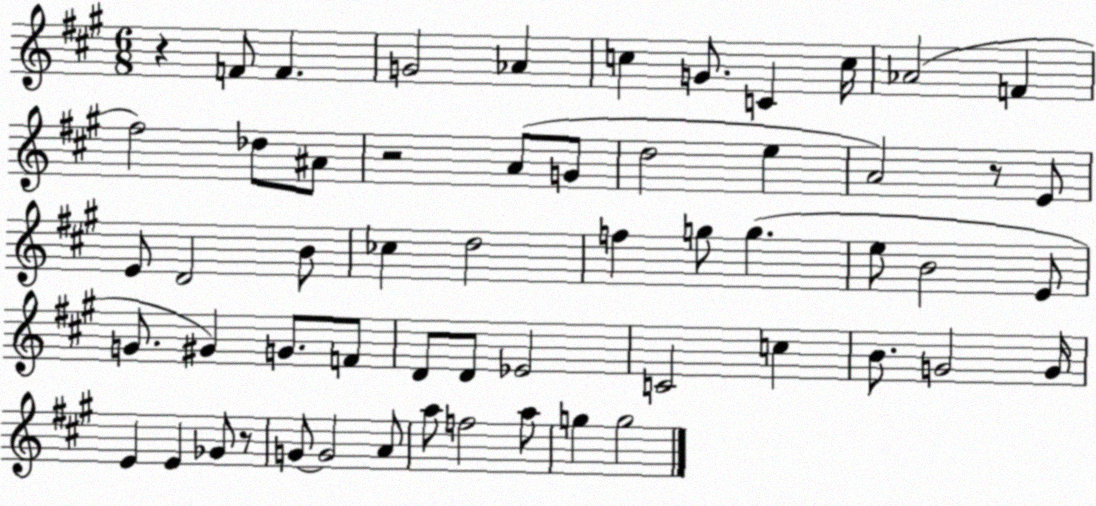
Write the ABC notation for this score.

X:1
T:
M:6/8
L:1/8
K:A
z2 =F =F3 | =G4 _A2 | =c2 =G3/2 =C2 =c/2 | (_A4 =F2 |
f4) _d ^A | z4 (A =G | d4 e2 | A4) z E |
E D4 B | _c2 d4 | =f2 =g (=g3 | e B4 E |
=G3/2 ^G2) =G3/2 =F | D D _E4 | =C4 =c2 | B3/2 =G4 =G/2 |
E2 E2 _G z | =G- =G4 A | a =f4 a | =g2 =g4 |]